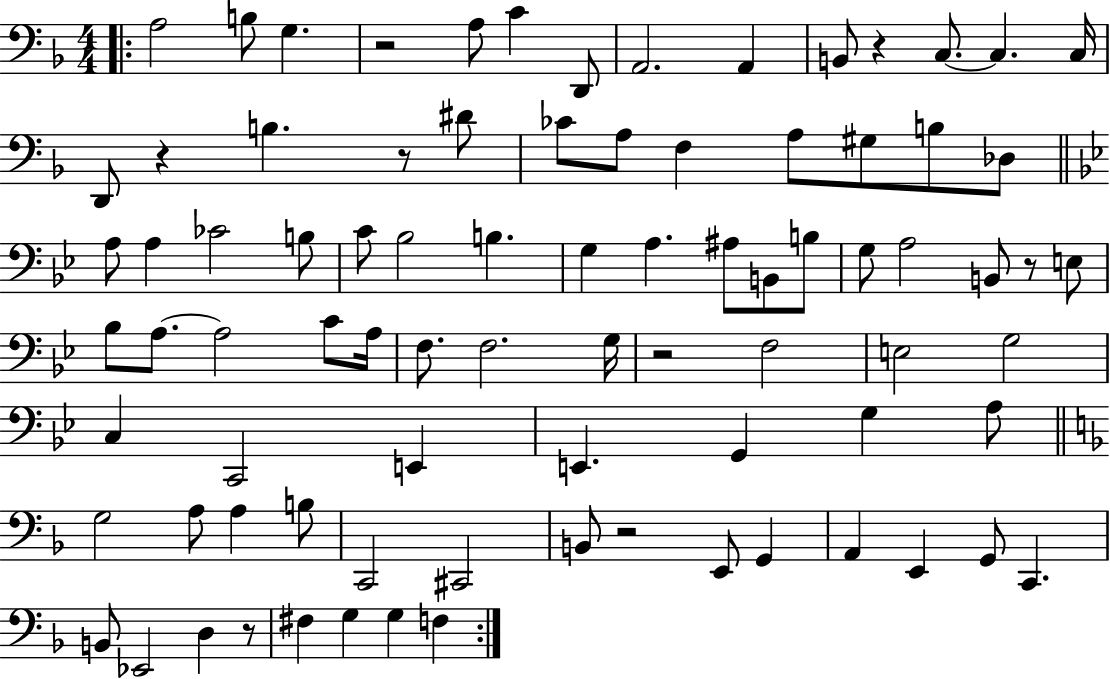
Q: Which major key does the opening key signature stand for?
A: F major